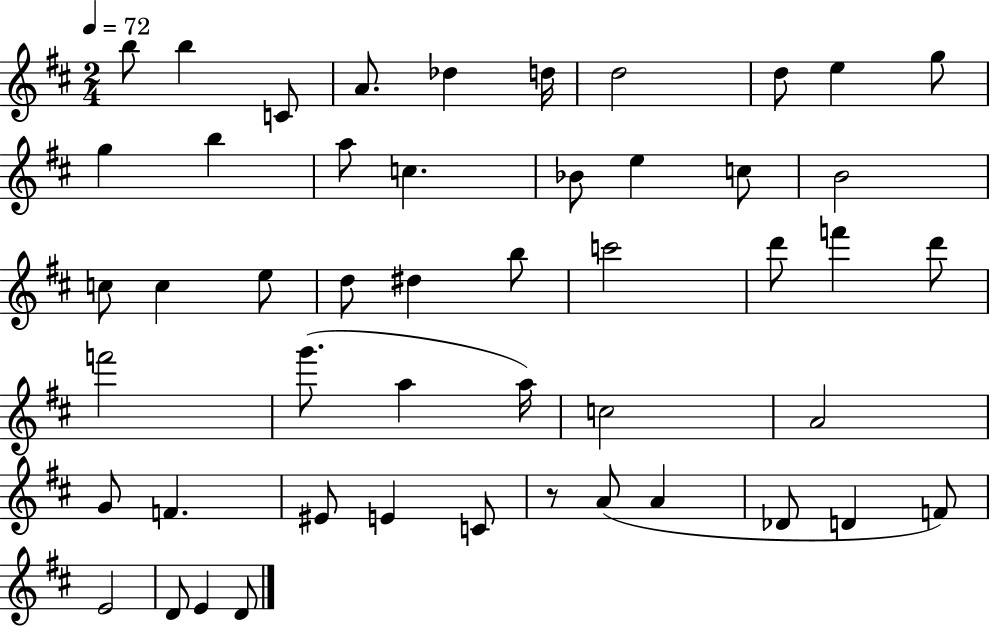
{
  \clef treble
  \numericTimeSignature
  \time 2/4
  \key d \major
  \tempo 4 = 72
  b''8 b''4 c'8 | a'8. des''4 d''16 | d''2 | d''8 e''4 g''8 | \break g''4 b''4 | a''8 c''4. | bes'8 e''4 c''8 | b'2 | \break c''8 c''4 e''8 | d''8 dis''4 b''8 | c'''2 | d'''8 f'''4 d'''8 | \break f'''2 | g'''8.( a''4 a''16) | c''2 | a'2 | \break g'8 f'4. | eis'8 e'4 c'8 | r8 a'8( a'4 | des'8 d'4 f'8) | \break e'2 | d'8 e'4 d'8 | \bar "|."
}